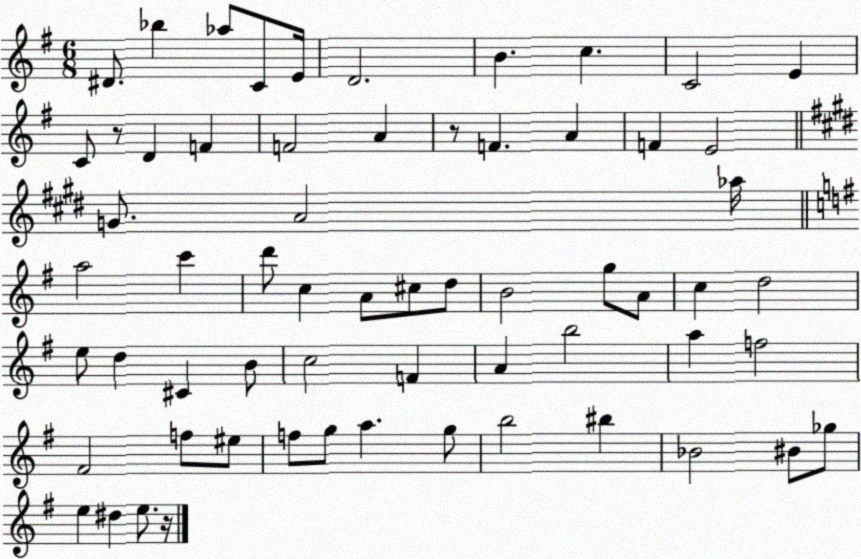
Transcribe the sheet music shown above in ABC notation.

X:1
T:
M:6/8
L:1/8
K:G
^D3/2 _b2 _a C E/2 | D6 | B3 c3 | C4 E2 |
C z D2 =F2 | =F4 A2 | z =F3 A2 | =F2 E4 ||
K:E
=G3/2 A4 _a/2 ||
K:G
a4 c'2 | d' c2 A ^c d | B4 g A | c2 d4 |
e d2 ^C2 B | c4 =F2 | A2 b4 | a2 =f4 |
F4 =f ^e | =f g a3 g | b4 ^b2 | _B4 ^B _g |
e2 ^d2 e3/2 z/2 |]